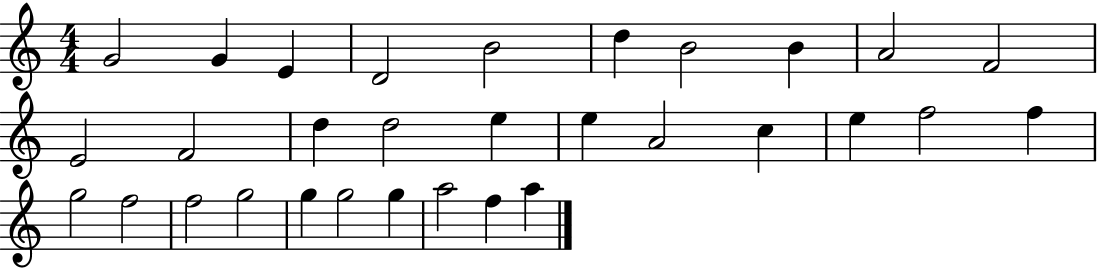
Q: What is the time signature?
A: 4/4